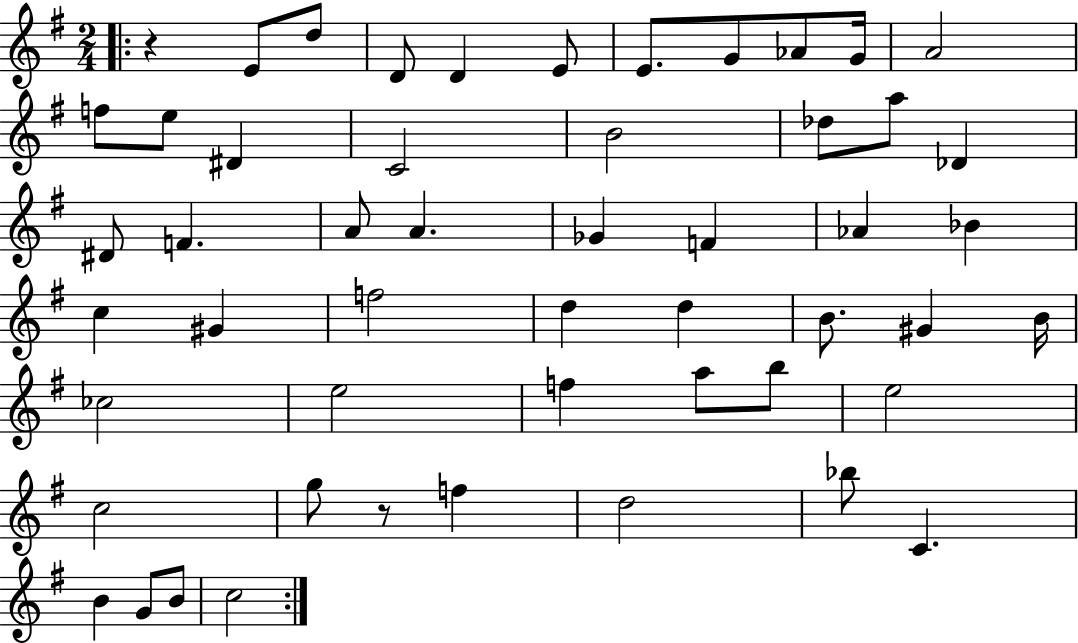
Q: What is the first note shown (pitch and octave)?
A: E4